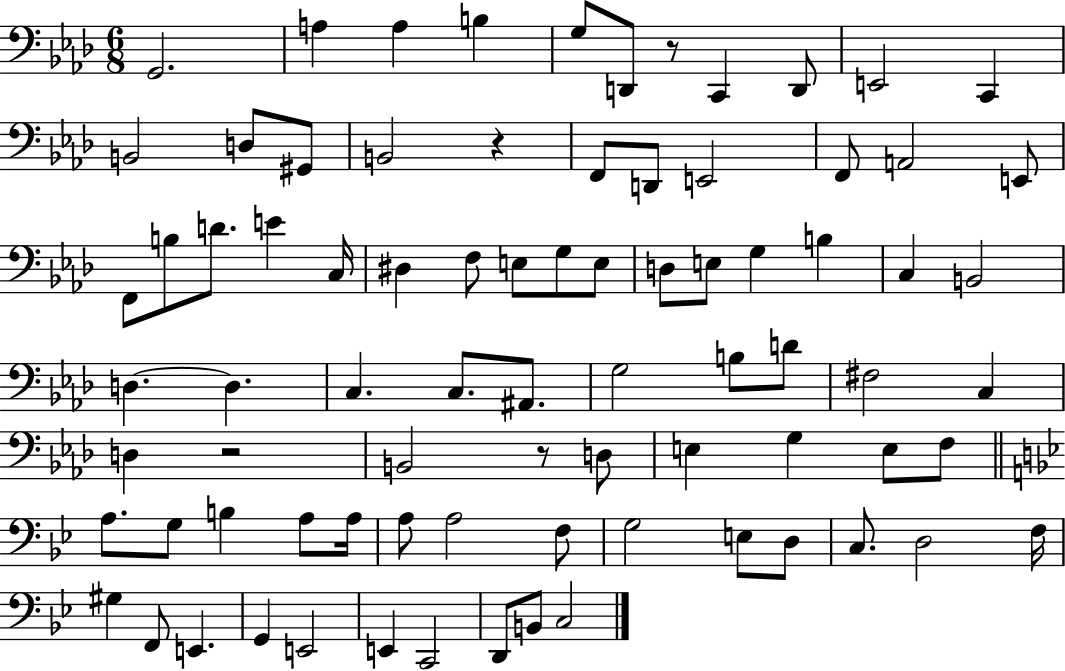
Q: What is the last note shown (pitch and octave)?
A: C3